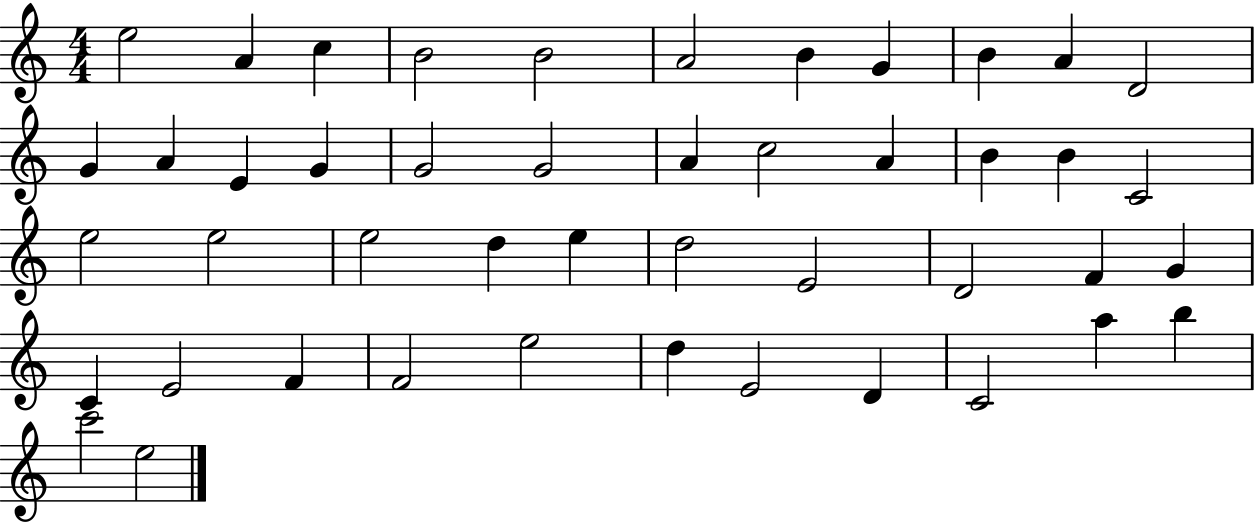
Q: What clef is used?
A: treble